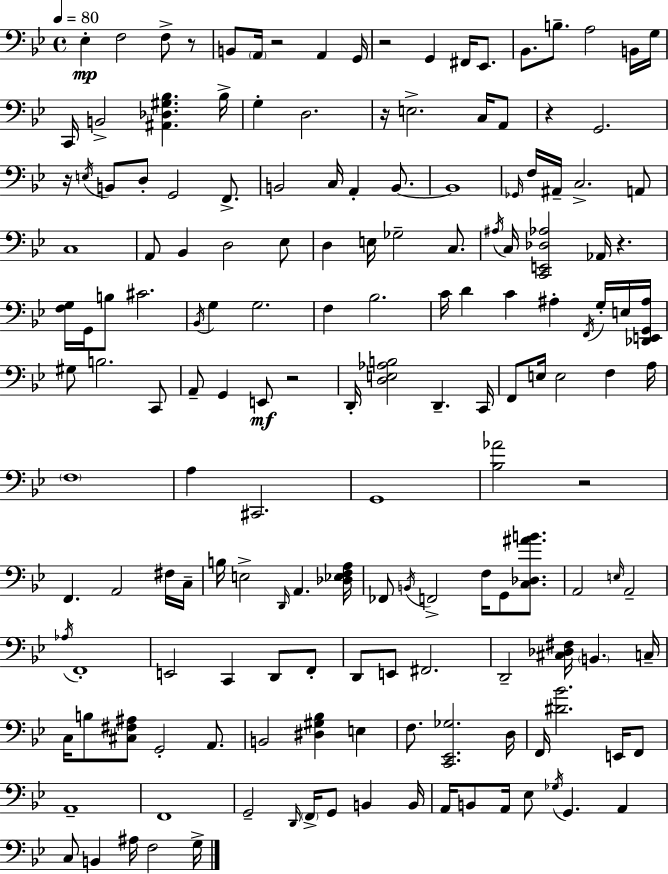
{
  \clef bass
  \time 4/4
  \defaultTimeSignature
  \key bes \major
  \tempo 4 = 80
  ees4-.\mp f2 f8-> r8 | b,8 \parenthesize a,16 r2 a,4 g,16 | r2 g,4 fis,16 ees,8. | bes,8. b8.-- a2 b,16 g16 | \break c,16 b,2-> <ais, des gis bes>4. bes16-> | g4-. d2. | r16 e2.-> c16 a,8 | r4 g,2. | \break r16 \acciaccatura { e16 } b,8 d8-. g,2 f,8.-> | b,2 c16 a,4-. b,8.~ | b,1 | \grace { ges,16 } f16 ais,16-- c2.-> a,8 | \break c1 | a,8 bes,4 d2 ees8 | d4 e16 ges2-- c8. | \acciaccatura { ais16 } c16 <c, e, des aes>2 aes,16 r4. | \break <f g>16 g,16 b8 cis'2. | \acciaccatura { bes,16 } g4 g2. | f4 bes2. | c'16 d'4 c'4 ais4-. \acciaccatura { f,16 } g16-. e16 <des, e, g, ais>16 | \break gis8 b2. c,8 | a,8-- g,4 e,8\mf r2 | d,16-. <d e aes b>2 d,4.-- c,16 | f,8 e16 e2 f4 a16 | \break \parenthesize f1 | a4 cis,2. | g,1 | <bes aes'>2 r2 | \break f,4. a,2 fis16 c16-- | b16 e2-> \grace { d,16 } a,4. <des ees f a>16 | fes,8 \acciaccatura { b,16 } f,2-> f16 g,8 <c des ais' b'>8. | a,2 \grace { e16 } a,2-- | \break \acciaccatura { aes16 } f,1-. | e,2 c,4 d,8 f,8-. | d,8 e,8 fis,2. | d,2-- <cis des fis>16 \parenthesize b,4. c16-- | \break c16 b8 <cis fis ais>8 g,2-. a,8. | b,2 <dis gis bes>4 e4 | f8. <c, ees, ges>2. d16 | f,16 <dis' bes'>2. e,16 f,8 | \break a,1-- | f,1 | g,2-- \grace { d,16 } \parenthesize f,16-> g,8 b,4 b,16 | a,16 b,8 a,16 ees8 \acciaccatura { ges16 } g,4. a,4 | \break c8 b,4 ais16 f2 g16-> | \bar "|."
}